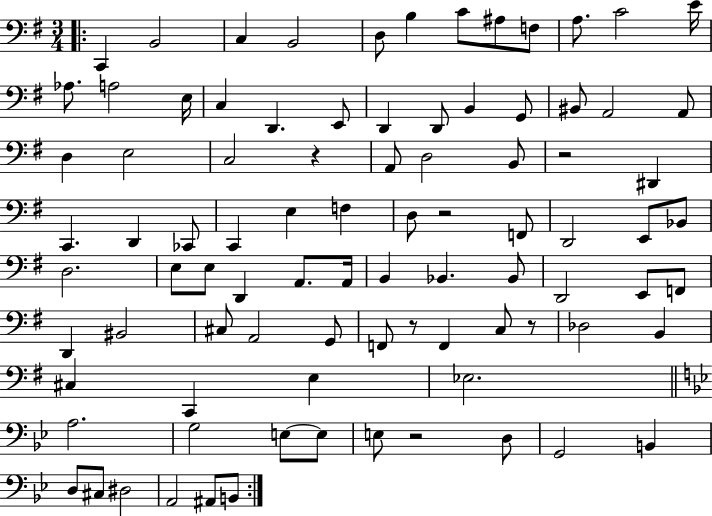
{
  \clef bass
  \numericTimeSignature
  \time 3/4
  \key g \major
  \repeat volta 2 { \bar ".|:" c,4 b,2 | c4 b,2 | d8 b4 c'8 ais8 f8 | a8. c'2 e'16 | \break aes8. a2 e16 | c4 d,4. e,8 | d,4 d,8 b,4 g,8 | bis,8 a,2 a,8 | \break d4 e2 | c2 r4 | a,8 d2 b,8 | r2 dis,4 | \break c,4. d,4 ces,8 | c,4 e4 f4 | d8 r2 f,8 | d,2 e,8 bes,8 | \break d2. | e8 e8 d,4 a,8. a,16 | b,4 bes,4. bes,8 | d,2 e,8 f,8 | \break d,4 bis,2 | cis8 a,2 g,8 | f,8 r8 f,4 c8 r8 | des2 b,4 | \break cis4 c,4 e4 | ees2. | \bar "||" \break \key bes \major a2. | g2 e8~ e8 | e8 r2 d8 | g,2 b,4 | \break d8 cis8 dis2 | a,2 ais,8 b,8 | }
}